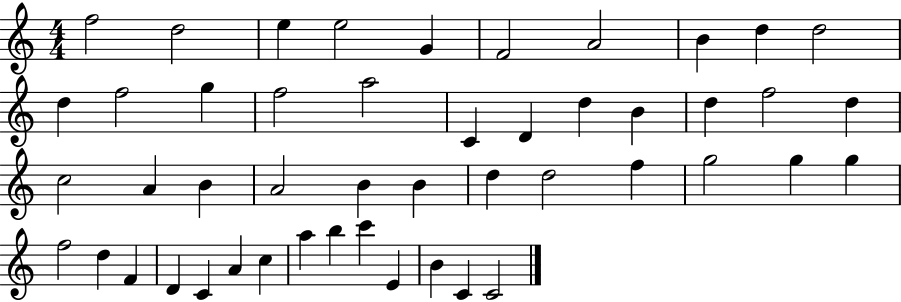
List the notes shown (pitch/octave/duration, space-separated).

F5/h D5/h E5/q E5/h G4/q F4/h A4/h B4/q D5/q D5/h D5/q F5/h G5/q F5/h A5/h C4/q D4/q D5/q B4/q D5/q F5/h D5/q C5/h A4/q B4/q A4/h B4/q B4/q D5/q D5/h F5/q G5/h G5/q G5/q F5/h D5/q F4/q D4/q C4/q A4/q C5/q A5/q B5/q C6/q E4/q B4/q C4/q C4/h